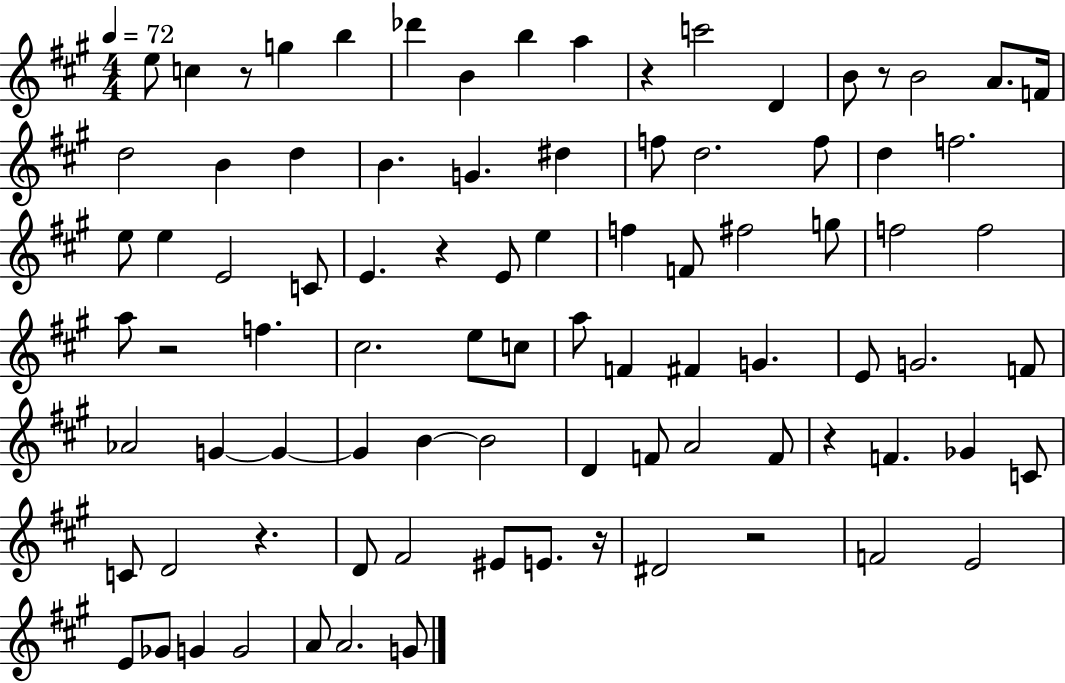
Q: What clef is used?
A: treble